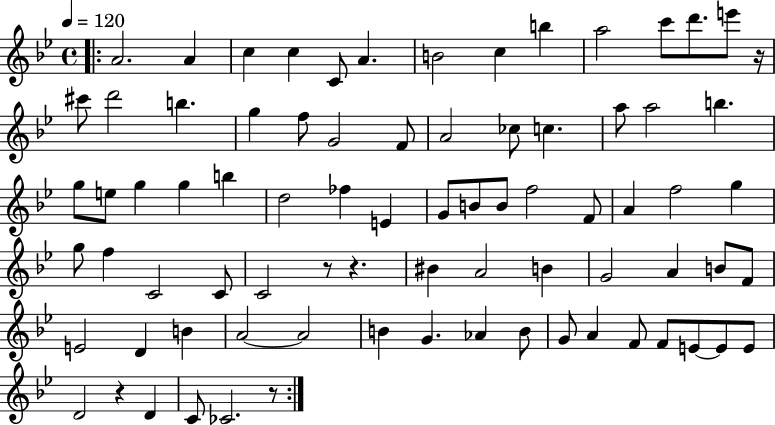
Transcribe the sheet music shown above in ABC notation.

X:1
T:
M:C
L:1/8
Q:1/4=120
K:Bb
|: A6 A2 | c2 c2 C A3 | =B4 c2 =b2 | a4 c' d'3/2 =e' z/2 |
^c' d'4 =b3 | g2 f G4 F | A4 _c =c3 | a a4 =b3 |
g =e g2 g2 =b2 | d4 _f2 =E2 | G =B =B f4 F | A2 f4 g2 |
g f2 C4 C | C4 z z3 | ^B2 A4 =B2 | G4 A2 =B F |
=E4 D2 =B2 | A4- A4 | =B2 G3 _A2 =B | G A2 F F =E- =E =E |
D4 z2 D2 | C _C6 z :|